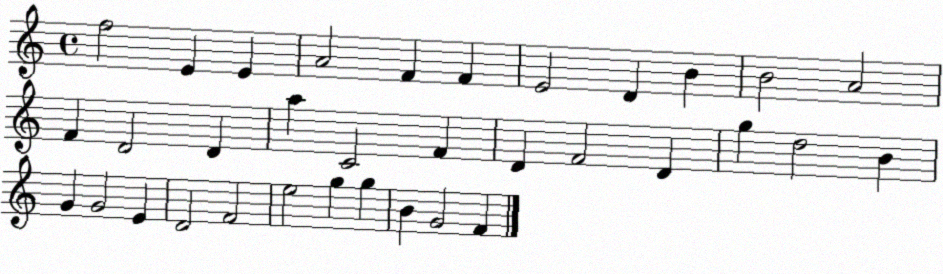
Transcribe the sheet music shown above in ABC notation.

X:1
T:
M:C
L:1/8
K:C
f4 E2 E2 | A4 F2 F2 | E4 D2 B2 | B4 A4 |
F2 D4 D2 | a2 C4 F2 | D2 F4 D2 | g2 d4 B2 |
G2 G4 E2 | D4 F4 | e4 g2 g2 | B2 G4 F2 |]